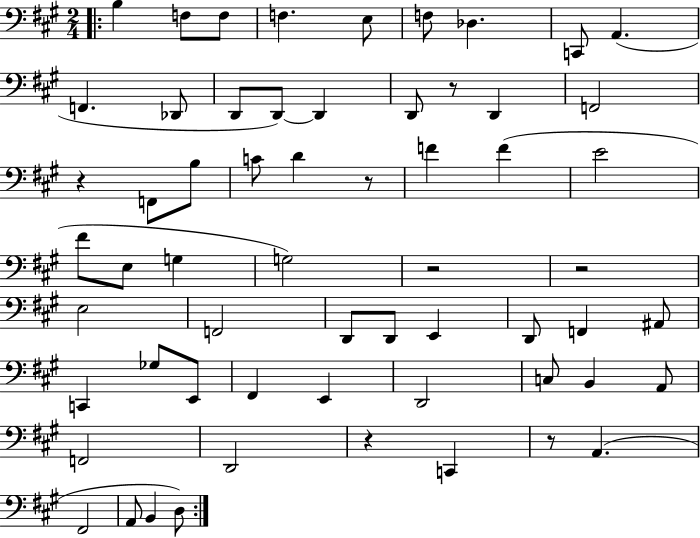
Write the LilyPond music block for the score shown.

{
  \clef bass
  \numericTimeSignature
  \time 2/4
  \key a \major
  \repeat volta 2 { \bar ".|:" b4 f8 f8 | f4. e8 | f8 des4. | c,8 a,4.( | \break f,4. des,8 | d,8 d,8~) d,4 | d,8 r8 d,4 | f,2 | \break r4 f,8 b8 | c'8 d'4 r8 | f'4 f'4( | e'2 | \break fis'8 e8 g4 | g2) | r2 | r2 | \break e2 | f,2 | d,8 d,8 e,4 | d,8 f,4 ais,8 | \break c,4 ges8 e,8 | fis,4 e,4 | d,2 | c8 b,4 a,8 | \break f,2 | d,2 | r4 c,4 | r8 a,4.( | \break fis,2 | a,8 b,4 d8) | }
}